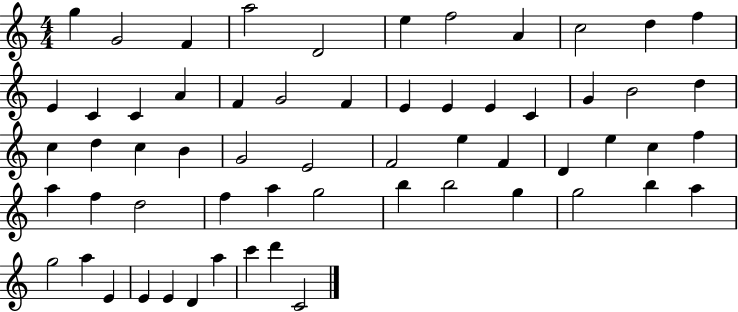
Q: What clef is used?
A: treble